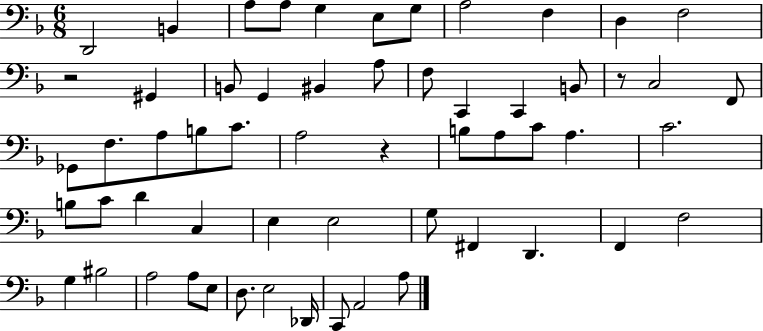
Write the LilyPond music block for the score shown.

{
  \clef bass
  \numericTimeSignature
  \time 6/8
  \key f \major
  d,2 b,4 | a8 a8 g4 e8 g8 | a2 f4 | d4 f2 | \break r2 gis,4 | b,8 g,4 bis,4 a8 | f8 c,4 c,4 b,8 | r8 c2 f,8 | \break ges,8 f8. a8 b8 c'8. | a2 r4 | b8 a8 c'8 a4. | c'2. | \break b8 c'8 d'4 c4 | e4 e2 | g8 fis,4 d,4. | f,4 f2 | \break g4 bis2 | a2 a8 e8 | d8. e2 des,16 | c,8 a,2 a8 | \break \bar "|."
}